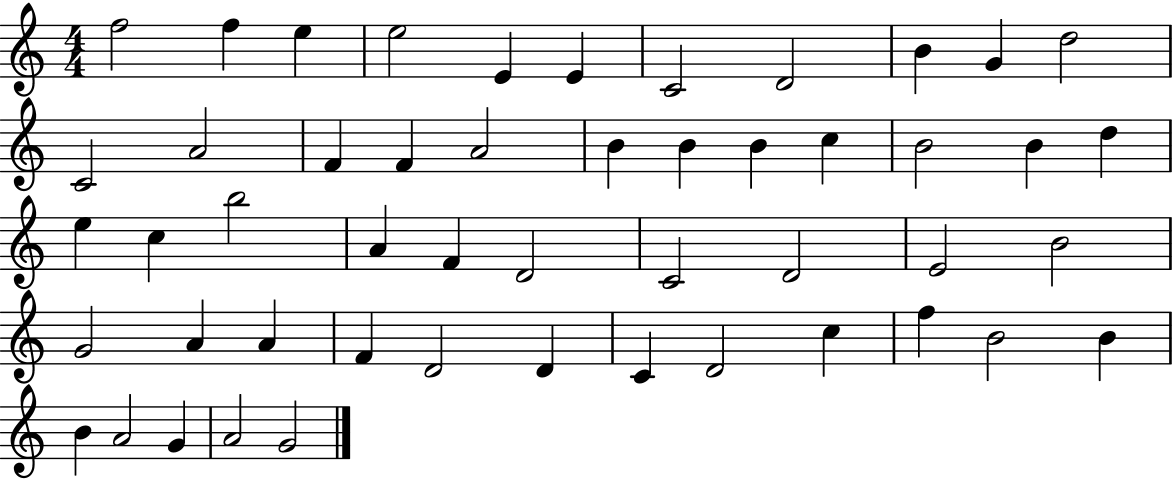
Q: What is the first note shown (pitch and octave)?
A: F5